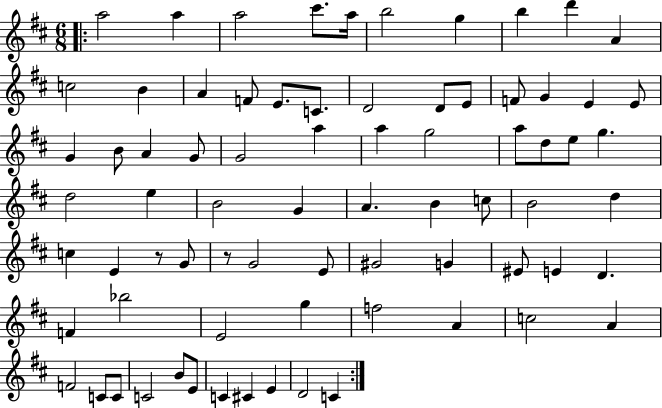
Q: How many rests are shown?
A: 2